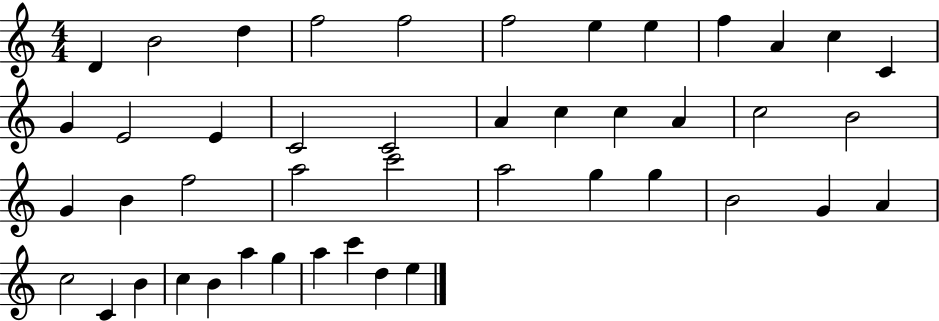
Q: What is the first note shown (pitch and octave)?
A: D4